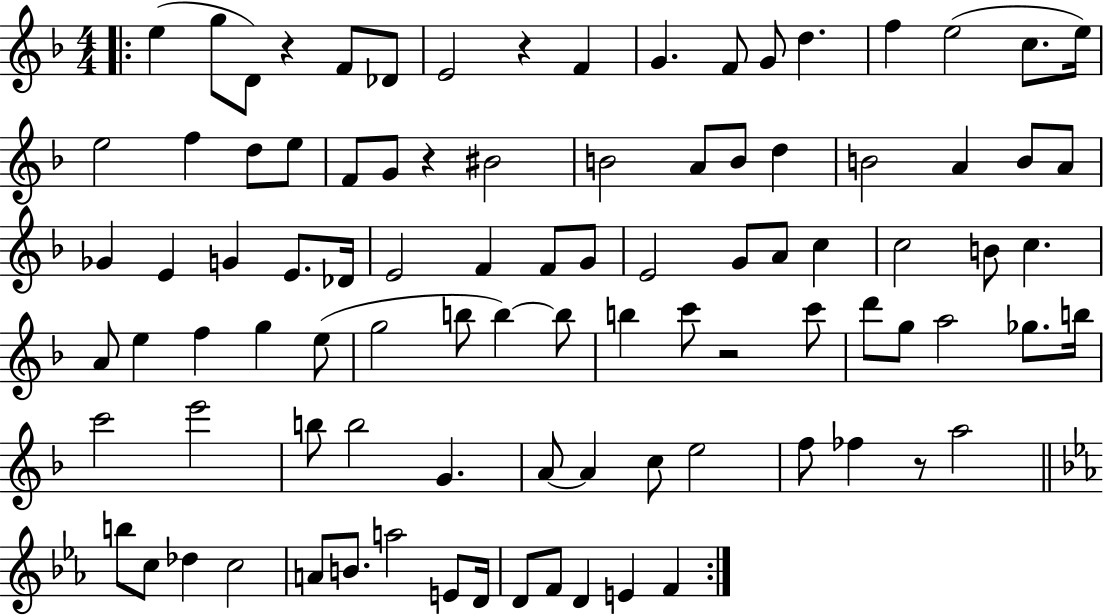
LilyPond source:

{
  \clef treble
  \numericTimeSignature
  \time 4/4
  \key f \major
  \repeat volta 2 { \bar ".|:" e''4( g''8 d'8) r4 f'8 des'8 | e'2 r4 f'4 | g'4. f'8 g'8 d''4. | f''4 e''2( c''8. e''16) | \break e''2 f''4 d''8 e''8 | f'8 g'8 r4 bis'2 | b'2 a'8 b'8 d''4 | b'2 a'4 b'8 a'8 | \break ges'4 e'4 g'4 e'8. des'16 | e'2 f'4 f'8 g'8 | e'2 g'8 a'8 c''4 | c''2 b'8 c''4. | \break a'8 e''4 f''4 g''4 e''8( | g''2 b''8 b''4~) b''8 | b''4 c'''8 r2 c'''8 | d'''8 g''8 a''2 ges''8. b''16 | \break c'''2 e'''2 | b''8 b''2 g'4. | a'8~ a'4 c''8 e''2 | f''8 fes''4 r8 a''2 | \break \bar "||" \break \key ees \major b''8 c''8 des''4 c''2 | a'8 b'8. a''2 e'8 d'16 | d'8 f'8 d'4 e'4 f'4 | }
}